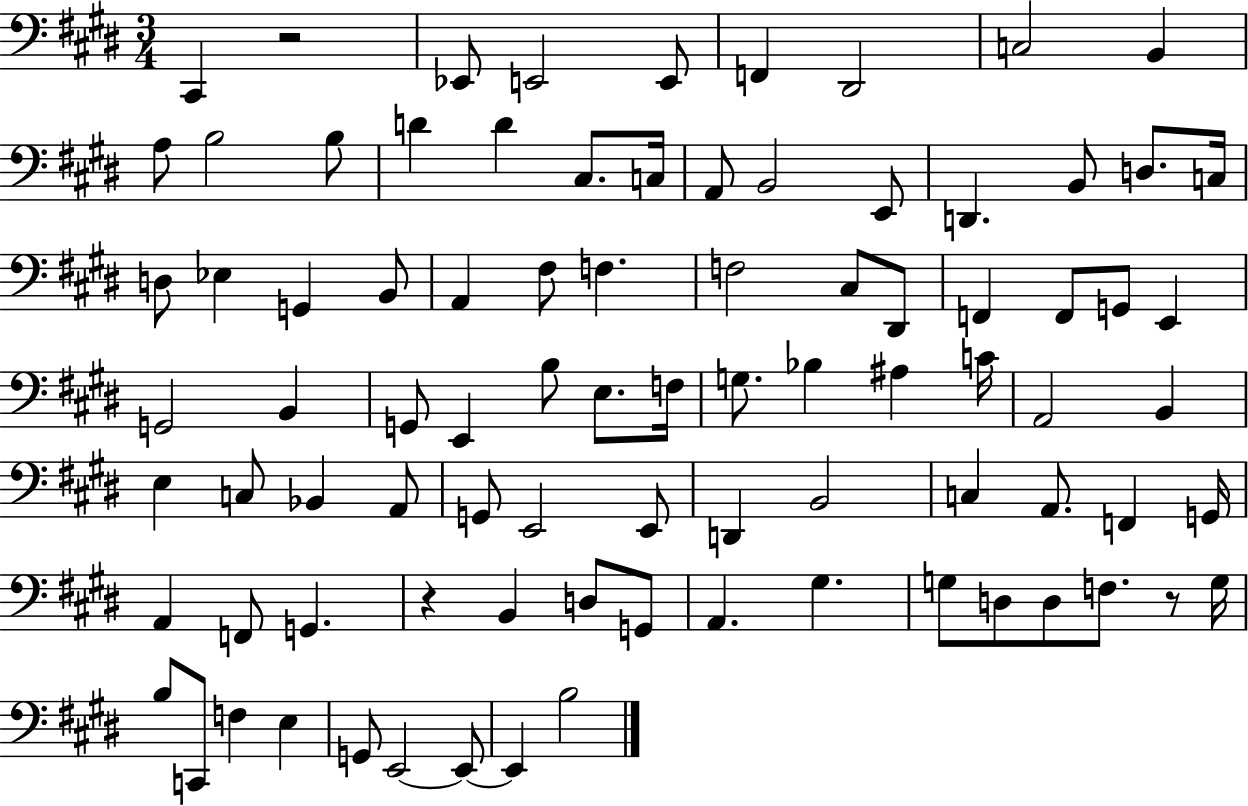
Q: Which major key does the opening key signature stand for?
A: E major